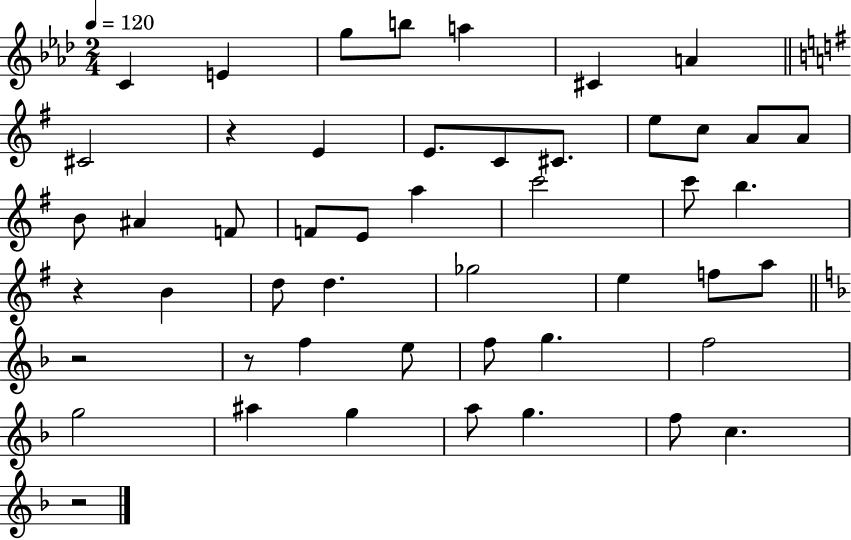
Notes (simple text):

C4/q E4/q G5/e B5/e A5/q C#4/q A4/q C#4/h R/q E4/q E4/e. C4/e C#4/e. E5/e C5/e A4/e A4/e B4/e A#4/q F4/e F4/e E4/e A5/q C6/h C6/e B5/q. R/q B4/q D5/e D5/q. Gb5/h E5/q F5/e A5/e R/h R/e F5/q E5/e F5/e G5/q. F5/h G5/h A#5/q G5/q A5/e G5/q. F5/e C5/q. R/h